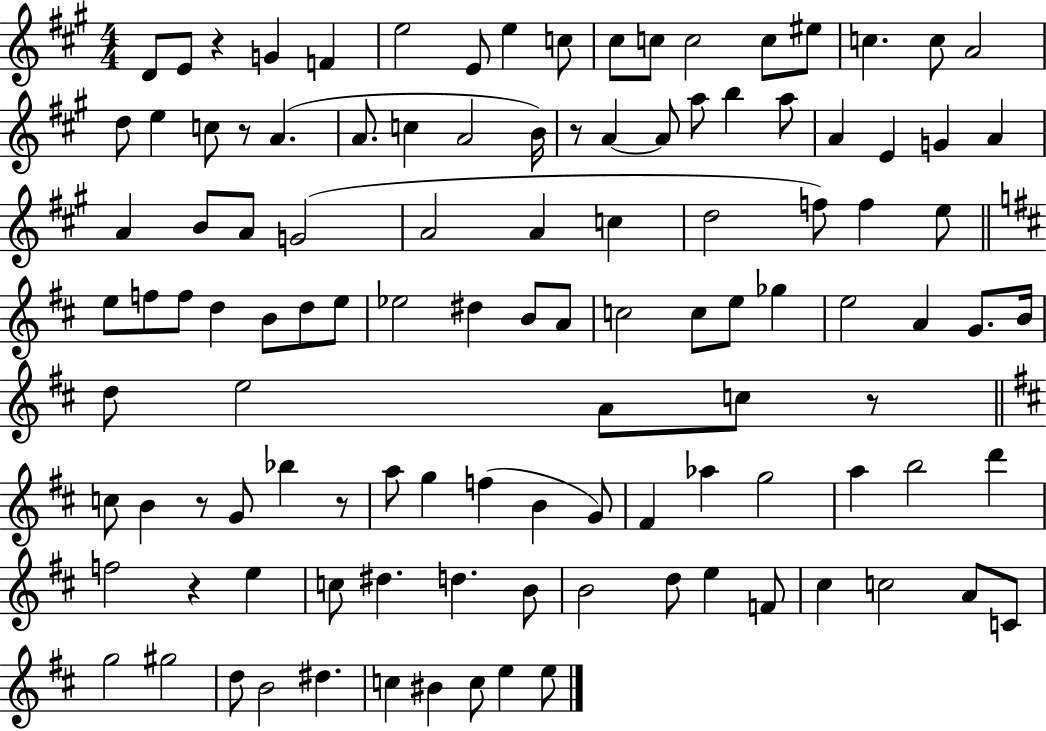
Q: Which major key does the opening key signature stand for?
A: A major